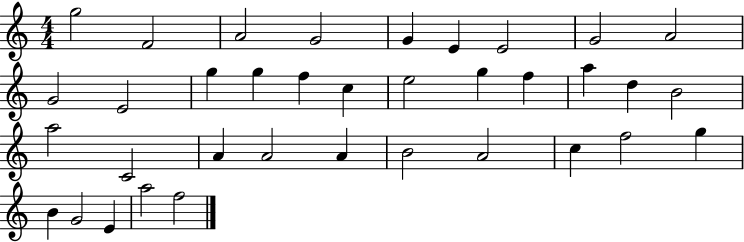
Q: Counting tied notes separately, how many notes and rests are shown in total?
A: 36